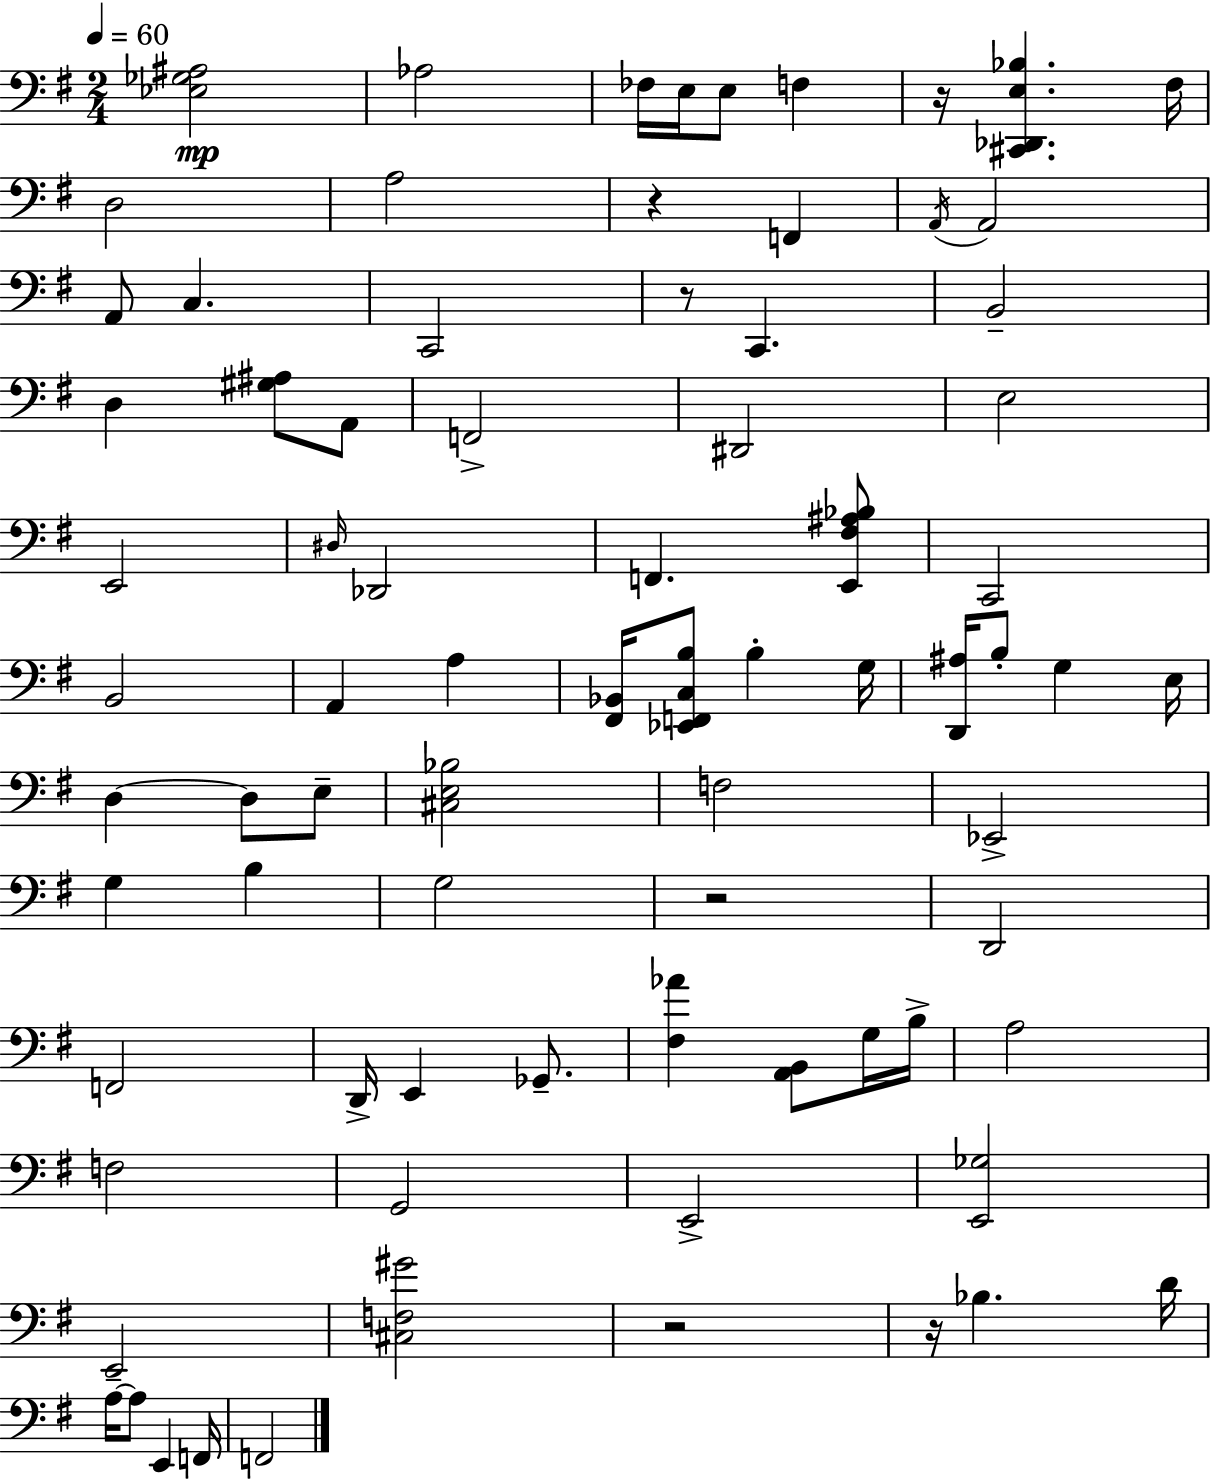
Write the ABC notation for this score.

X:1
T:
M:2/4
L:1/8
Q:1/4=60
K:Em clef=bass
!mp![_E,_G,^A,]4 | _A,4 | _F,/2 E,/2 E, =F,2 | z/2 [^C,,_D,,E,_B,]3 F,/2 |
D,4 | A,4 | z2 =F,,2 | {/A,,/2} A,,4 |
A,, C,3 | C,,4 | z C,,3 | !tenuto!B,,4 |
D,2 [^G,^A,] =A,, | !accent!=F,,4 | ^D,,4 | E,4 |
E,,4 | {^D,/2} _D,,4 | =F,,3 [E,,^F,^A,_B,] | C,,4 |
B,,4 | A,,2 A,2 | [F,,_B,,]/2 [_E,,=F,,C,=B,] .=B,2 G,/2 | [D,,^A,]/2 .B, G,2 E,/2 |
D,2- D, !tenuto!E, | [^C,E,_B,]4 | =F,4 | !accent!_E,,4 |
G,2 B,2 | G,4 | z4 | D,,4 |
=F,,4 | !accent!D,,/2 E,,2 !tenuto!_G,,3/2 | [F,_A]2 [=A,,B,,] G,/2 !accent!B,/2 | A,4 |
=F,4 | G,,4 | !accent!E,,4 | [E,,_G,]4 |
E,,4 | [^C,=F,^G]4 | z4 | z/2 _B,3 D/2 |
!tenuto!A,/2- A, E,,2 =F,,/2 | =F,,4 |]